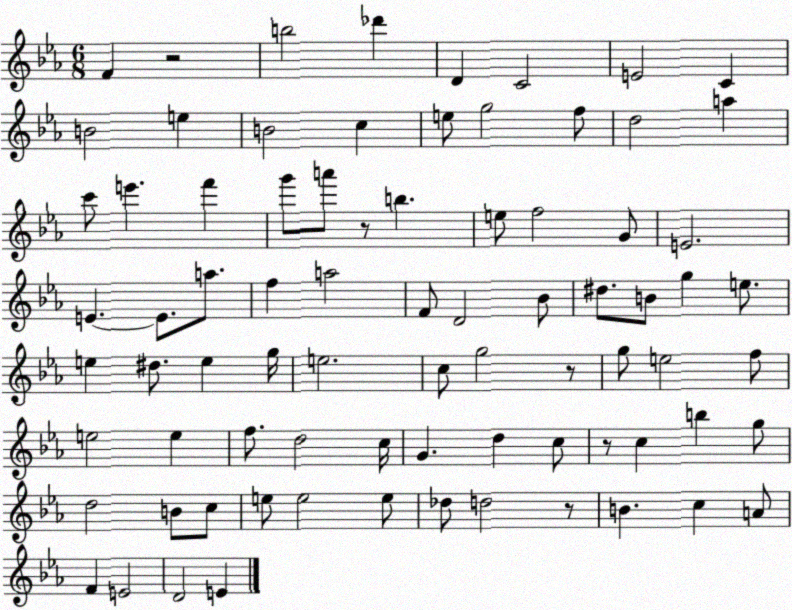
X:1
T:
M:6/8
L:1/8
K:Eb
F2 z4 | =b4 _d'2 | D2 C4 | =E4 C2 |
=B4 =e2 | =B4 c2 | =e g4 f | d4 =a2 |
c' =e'3 f'2 | g' =a' z =b3 | =e f4 G | =E6 |
=E3- =E3/2 =a3/2 | f2 =a4 | F D4 B | ^d3/2 =B g2 =e3/2 |
=e2 ^d3/2 =e2 g/2 | =e6 | c g4 z | g =e4 f |
=e4 =e2 | f3/2 d4 c/2 | G3 d2 c | z c2 =b2 g |
d4 =B c | =e =e4 =e | _d =d4 z | =B3 c2 =A |
F2 =E4 | D4 =E2 |]